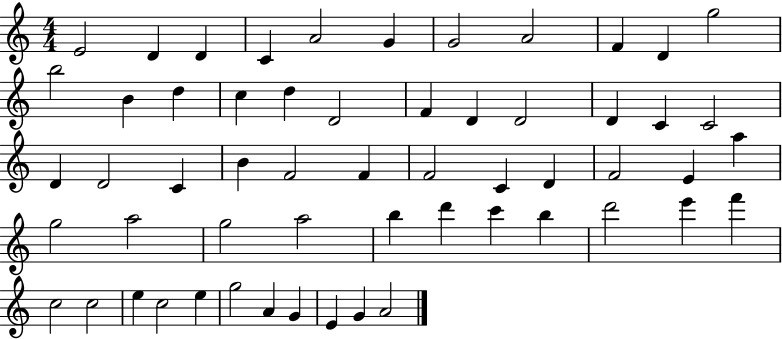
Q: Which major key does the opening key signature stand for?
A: C major